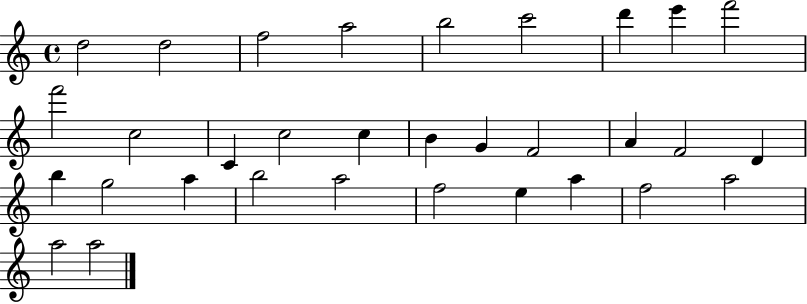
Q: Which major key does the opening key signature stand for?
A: C major